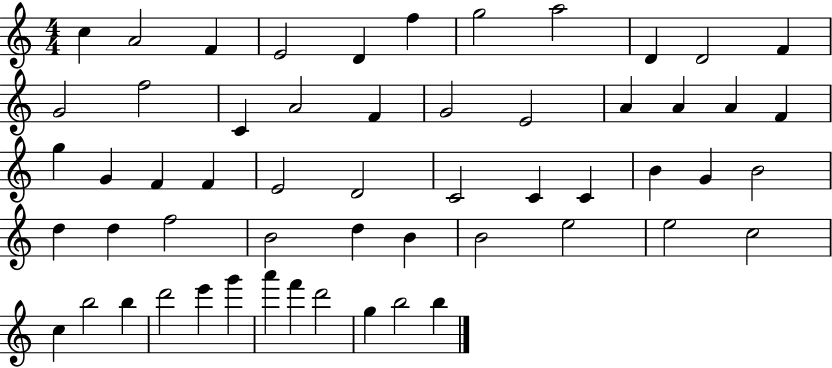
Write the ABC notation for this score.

X:1
T:
M:4/4
L:1/8
K:C
c2 A4 F2 | E4 D2 f2 | g4 a4 | D2 D4 F2 |
G4 f4 | C2 A4 F2 | G4 E4 | A2 A2 A2 F2 |
g2 G2 F2 F2 | E4 D4 | C4 C2 C2 | B2 G2 B4 |
d2 d2 f4 | B4 d2 B2 | B4 e4 | e4 c4 |
c2 b4 b2 | d'4 e'2 g'2 | a'2 f'2 d'4 | g2 b4 b2 |]